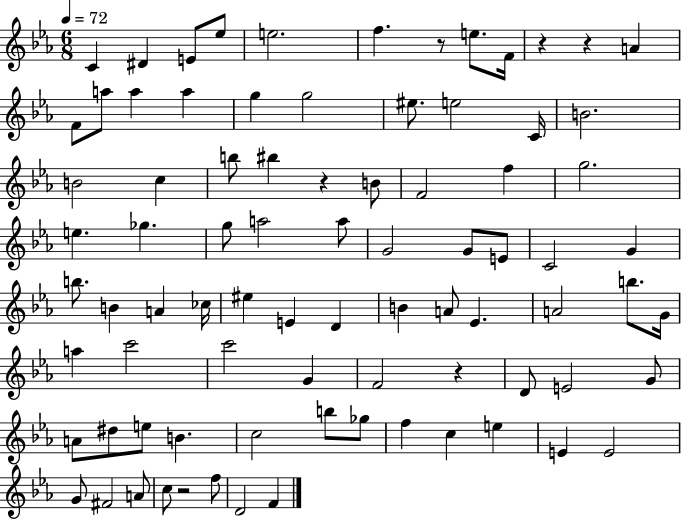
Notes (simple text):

C4/q D#4/q E4/e Eb5/e E5/h. F5/q. R/e E5/e. F4/s R/q R/q A4/q F4/e A5/e A5/q A5/q G5/q G5/h E#5/e. E5/h C4/s B4/h. B4/h C5/q B5/e B#5/q R/q B4/e F4/h F5/q G5/h. E5/q. Gb5/q. G5/e A5/h A5/e G4/h G4/e E4/e C4/h G4/q B5/e. B4/q A4/q Cb5/s E#5/q E4/q D4/q B4/q A4/e Eb4/q. A4/h B5/e. G4/s A5/q C6/h C6/h G4/q F4/h R/q D4/e E4/h G4/e A4/e D#5/e E5/e B4/q. C5/h B5/e Gb5/e F5/q C5/q E5/q E4/q E4/h G4/e F#4/h A4/e C5/e R/h F5/e D4/h F4/q